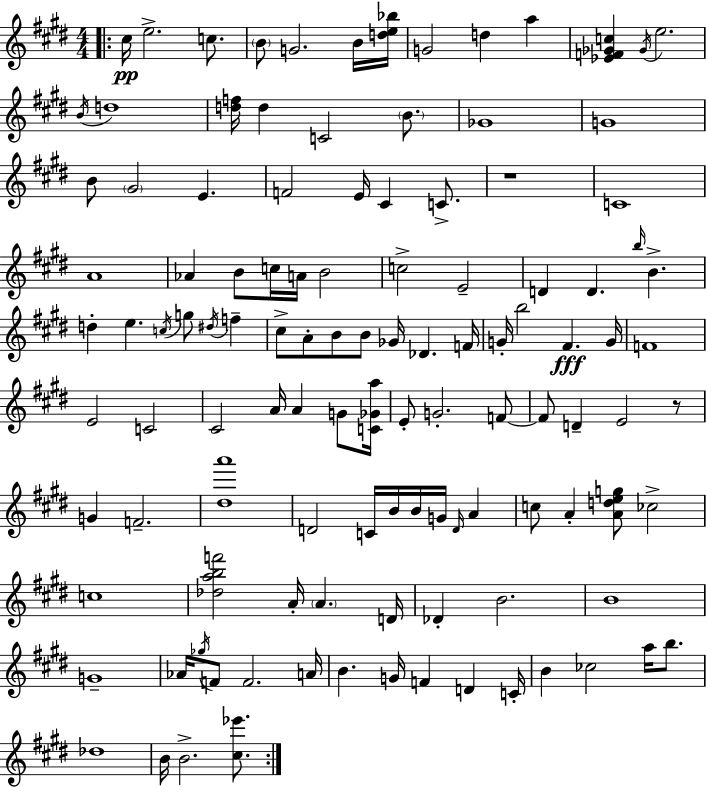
{
  \clef treble
  \numericTimeSignature
  \time 4/4
  \key e \major
  \repeat volta 2 { \bar ".|:" cis''16\pp e''2.-> c''8. | \parenthesize b'8 g'2. b'16 <d'' e'' bes''>16 | g'2 d''4 a''4 | <ees' f' ges' c''>4 \acciaccatura { ges'16 } e''2. | \break \acciaccatura { b'16 } d''1 | <d'' f''>16 d''4 c'2 \parenthesize b'8. | ges'1 | g'1 | \break b'8 \parenthesize gis'2 e'4. | f'2 e'16 cis'4 c'8.-> | r1 | c'1 | \break a'1 | aes'4 b'8 c''16 a'16 b'2 | c''2-> e'2-- | d'4 d'4. \grace { b''16 } b'4.-> | \break d''4-. e''4. \acciaccatura { c''16 } g''8 \acciaccatura { dis''16 } f''4-- | cis''8-> a'8-. b'8 b'8 ges'16 des'4. f'16 | g'16-. b''2 fis'4.\fff g'16 | f'1 | \break e'2 c'2 | cis'2 a'16 a'4 g'8 <c' ges' a''>16 | e'8-. g'2.-. f'8~ | f'8 d'4-- e'2 r8 | \break g'4 f'2.-- | <dis'' a'''>1 | d'2 c'16 b'16 b'16 g'16 \grace { d'16 } a'4 | c''8 a'4-. <a' d'' e'' g''>8 ces''2-> | \break c''1 | <des'' a'' b'' f'''>2 a'16-. \parenthesize a'4. d'16 | des'4-. b'2. | b'1 | \break g'1-- | aes'16 \acciaccatura { ges''16 } f'8 f'2. a'16 | b'4. g'16 f'4 d'4 c'16-. | b'4 ces''2 a''16 b''8. | \break des''1 | b'16 b'2.-> <cis'' ees'''>8. | }
}